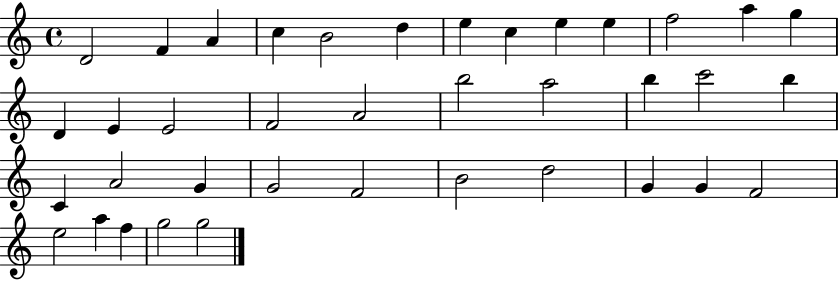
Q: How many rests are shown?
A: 0